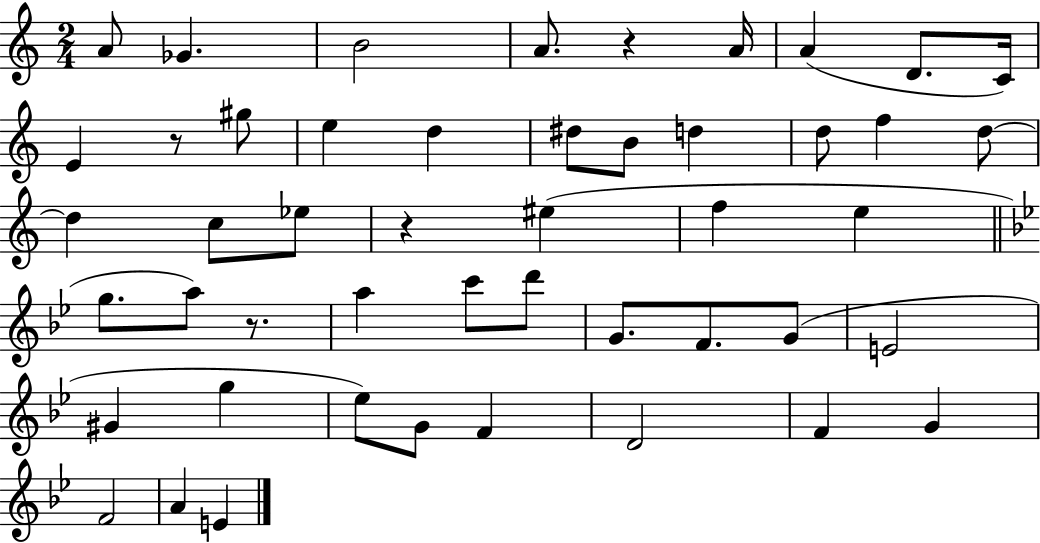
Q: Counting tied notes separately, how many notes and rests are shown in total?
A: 48